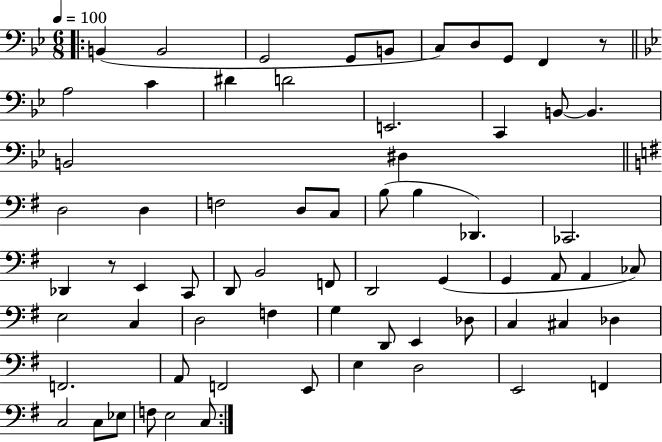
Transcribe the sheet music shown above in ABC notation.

X:1
T:
M:6/8
L:1/8
Q:1/4=100
K:Bb clef=bass
|: (=B,,2 =B,,4 | G,,4 G,, =B,, | C,) D, G,, F,,2 z ||
K:Gm clef=bass
A,4 C2 | ^D2 =D4 | =E,,6 | C,,2 =B,,- =B,,3 |
=B,,4 ^D,2 ||
K:Em clef=bass
D,4 D,2 | =F,4 D, C, | (B, B,2 _D,,3) | _C,,6 |
_D,,2 z E,,2 C,, | D,, B,,4 =F,, | D,,4 (G,,2 | G,,2 A,, A,,2 _C,) |
E,4 C,2 | D,4 =F,2 | G,2 D,, E,,2 _D, | C,2 ^C,2 _D,2 |
=F,,6 | A,, =F,,4 E,, | E,2 D,4 | E,,4 =F,,2 |
C,4 C, _E, | =F, E,4 C, :|